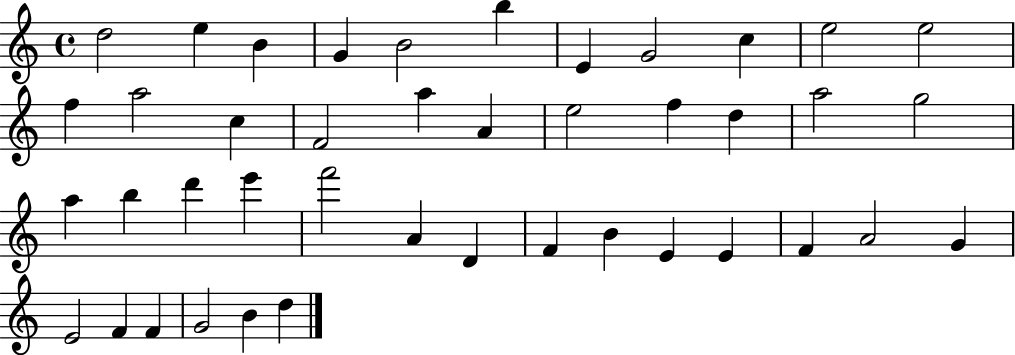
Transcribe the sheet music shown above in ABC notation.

X:1
T:
M:C
L:1/8
K:C
d4 e2 B2 | G2 B4 b2 | E2 G4 c2 | e4 e4 |
f2 a4 c2 | F4 a2 A2 | e4 f2 d2 | a4 g4 |
a2 b2 d'2 e'2 | f'4 A2 D2 | F2 B2 E2 E2 | F2 A4 G2 |
E4 F2 F2 | G4 B2 d2 |]